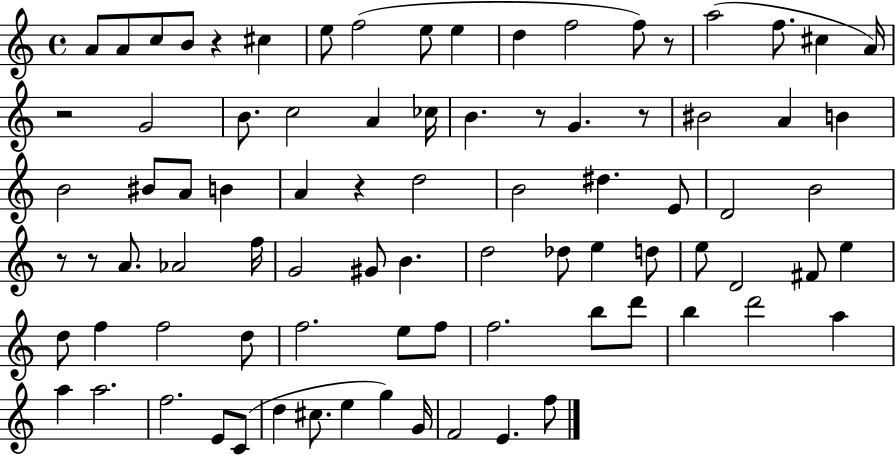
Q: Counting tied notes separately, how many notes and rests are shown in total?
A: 85